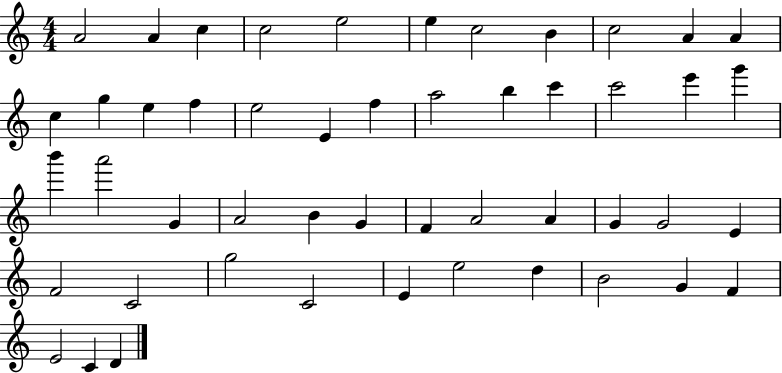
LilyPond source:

{
  \clef treble
  \numericTimeSignature
  \time 4/4
  \key c \major
  a'2 a'4 c''4 | c''2 e''2 | e''4 c''2 b'4 | c''2 a'4 a'4 | \break c''4 g''4 e''4 f''4 | e''2 e'4 f''4 | a''2 b''4 c'''4 | c'''2 e'''4 g'''4 | \break b'''4 a'''2 g'4 | a'2 b'4 g'4 | f'4 a'2 a'4 | g'4 g'2 e'4 | \break f'2 c'2 | g''2 c'2 | e'4 e''2 d''4 | b'2 g'4 f'4 | \break e'2 c'4 d'4 | \bar "|."
}